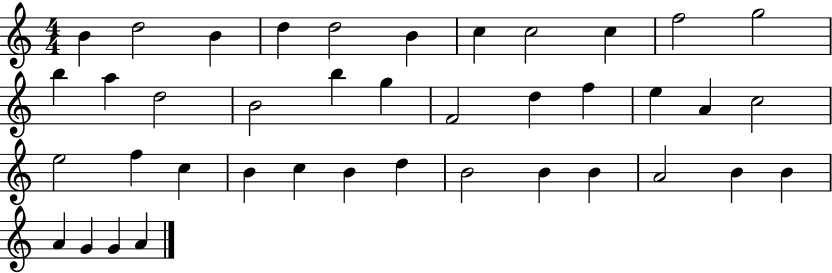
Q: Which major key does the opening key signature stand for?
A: C major